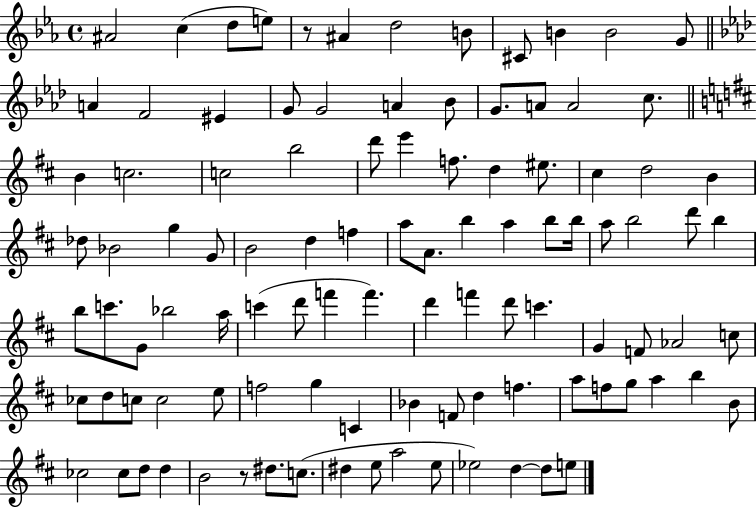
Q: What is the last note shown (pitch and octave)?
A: E5